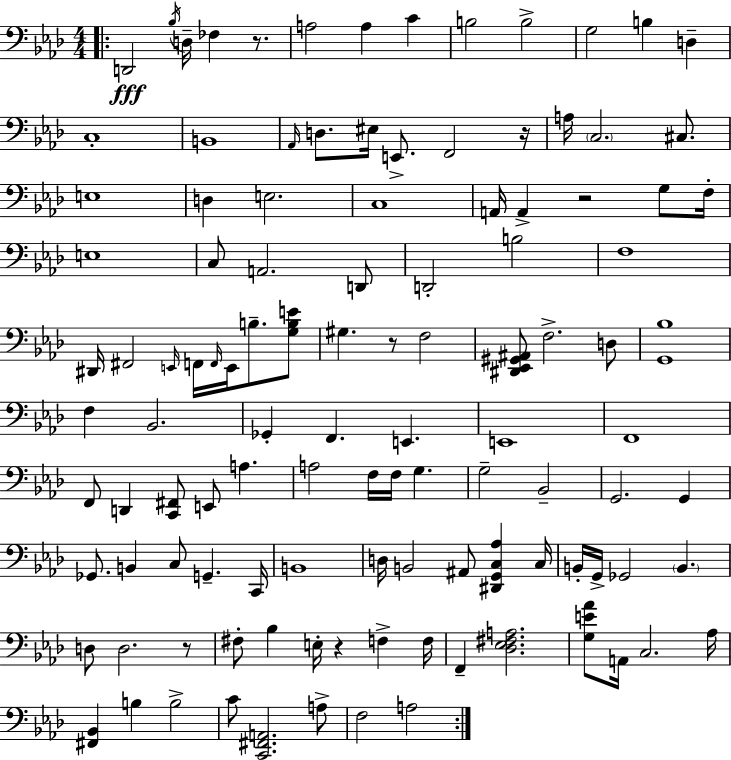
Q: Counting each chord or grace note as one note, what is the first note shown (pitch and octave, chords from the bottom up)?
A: D2